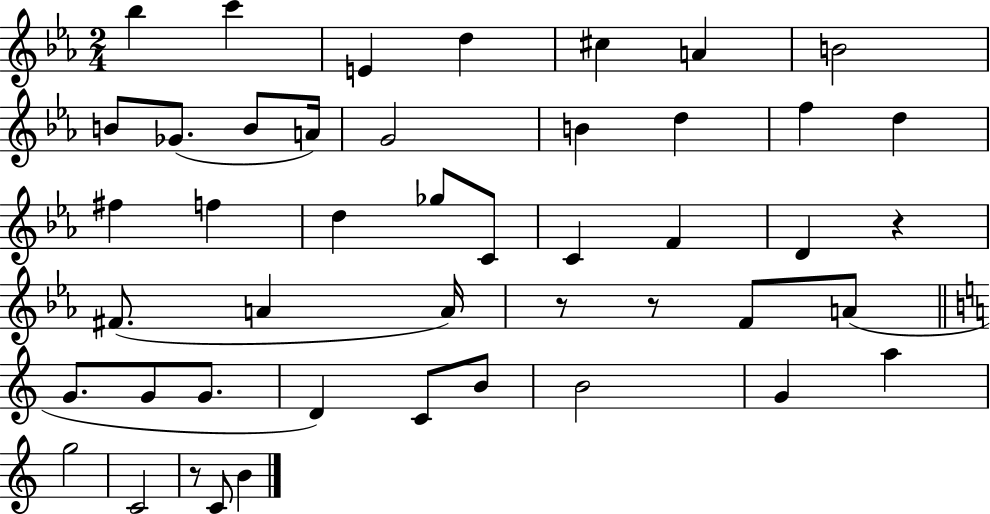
{
  \clef treble
  \numericTimeSignature
  \time 2/4
  \key ees \major
  bes''4 c'''4 | e'4 d''4 | cis''4 a'4 | b'2 | \break b'8 ges'8.( b'8 a'16) | g'2 | b'4 d''4 | f''4 d''4 | \break fis''4 f''4 | d''4 ges''8 c'8 | c'4 f'4 | d'4 r4 | \break fis'8.( a'4 a'16) | r8 r8 f'8 a'8( | \bar "||" \break \key c \major g'8. g'8 g'8. | d'4) c'8 b'8 | b'2 | g'4 a''4 | \break g''2 | c'2 | r8 c'8 b'4 | \bar "|."
}